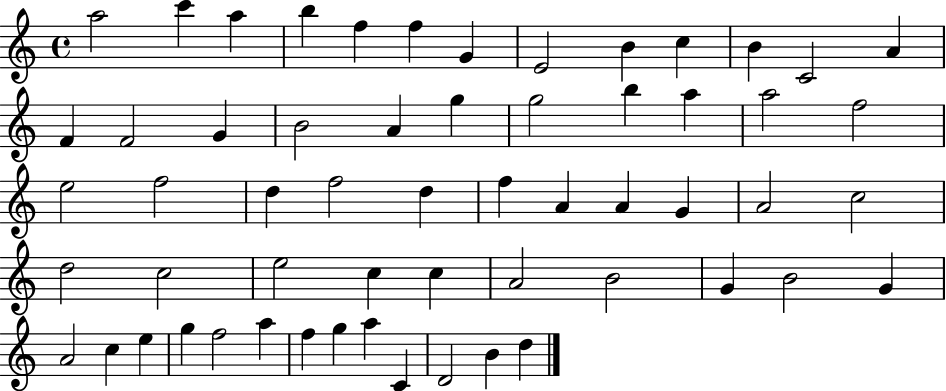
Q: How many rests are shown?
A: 0